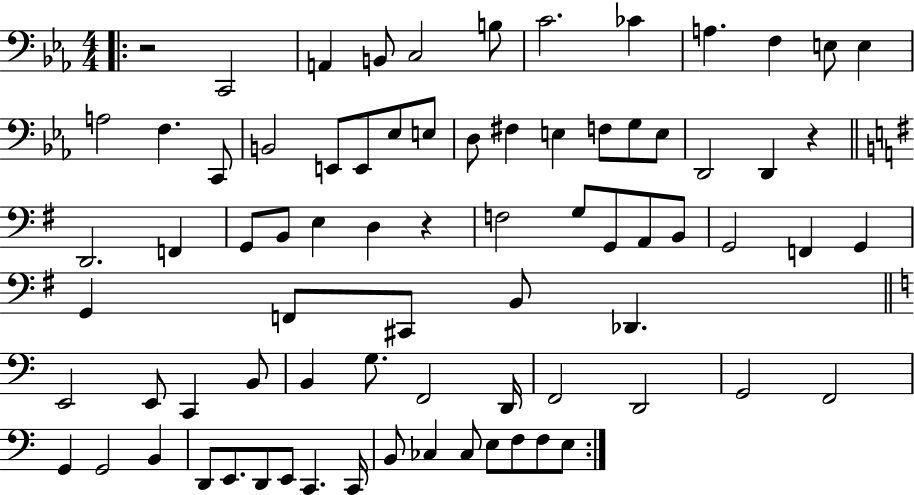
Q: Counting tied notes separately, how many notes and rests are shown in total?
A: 77